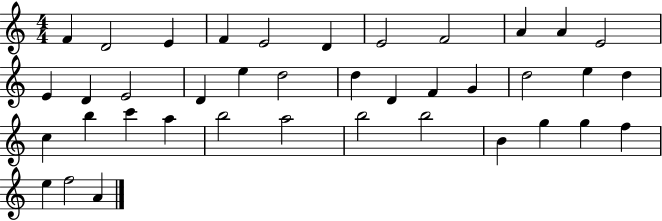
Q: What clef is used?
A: treble